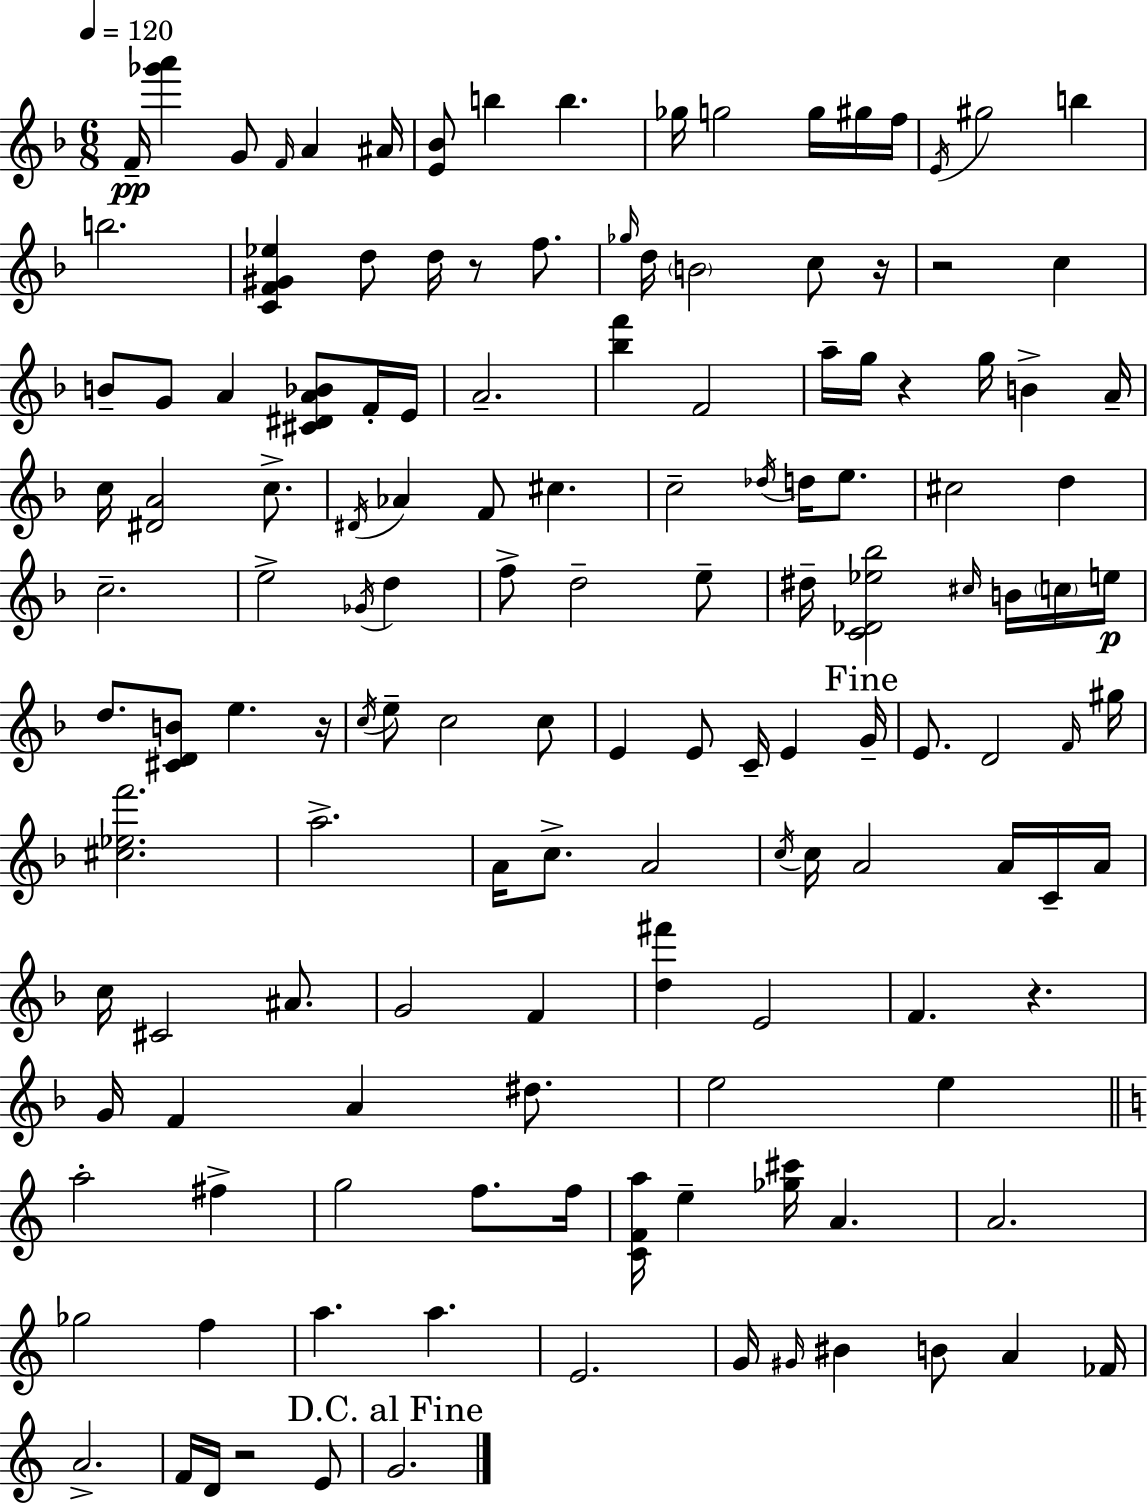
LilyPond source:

{
  \clef treble
  \numericTimeSignature
  \time 6/8
  \key d \minor
  \tempo 4 = 120
  f'16--\pp <ges''' a'''>4 g'8 \grace { f'16 } a'4 ais'16 | <e' bes'>8 b''4 b''4. | ges''16 g''2 g''16 gis''16 f''16 | \acciaccatura { e'16 } gis''2 b''4 | \break b''2. | <c' f' gis' ees''>4 d''8 d''16 r8 f''8. | \grace { ges''16 } d''16 \parenthesize b'2 c''8 r16 | r2 c''4 | \break b'8-- g'8 a'4 <cis' dis' a' bes'>8 f'16-. e'16 | a'2.-- | <bes'' f'''>4 f'2 | a''16-- g''16 r4 g''16 b'4-> a'16-- | \break c''16 <dis' a'>2 c''8.-> | \acciaccatura { dis'16 } aes'4 f'8 cis''4. | c''2-- \acciaccatura { des''16 } d''16 e''8. | cis''2 d''4 | \break c''2.-- | e''2-> \acciaccatura { ges'16 } d''4 | f''8-> d''2-- e''8-- | dis''16-- <c' des' ees'' bes''>2 \grace { cis''16 } b'16 \parenthesize c''16 e''16\p | \break d''8. <cis' d' b'>8 e''4. r16 | \acciaccatura { c''16 } e''8-- c''2 c''8 | e'4 e'8 c'16-- e'4 g'16-- | \once \override Score.RehearsalMark.break-visibility = #begin-of-line-invisible \once \override Score.RehearsalMark.self-alignment-X = #RIGHT \mark "Fine" e'8. d'2 \grace { f'16 } gis''16 | \break <cis'' ees'' f'''>2. | a''2.-> | a'16 c''8.-> a'2 | \acciaccatura { c''16 } c''16 a'2 a'16 c'16-- a'16 | \break c''16 cis'2 ais'8. | g'2 f'4 | <d'' fis'''>4 e'2 | f'4. r4. | \break g'16 f'4 a'4 dis''8. | e''2 e''4 | \bar "||" \break \key a \minor a''2-. fis''4-> | g''2 f''8. f''16 | <c' f' a''>16 e''4-- <ges'' cis'''>16 a'4. | a'2. | \break ges''2 f''4 | a''4. a''4. | e'2. | g'16 \grace { gis'16 } bis'4 b'8 a'4 fes'16 | \break a'2.-> | f'16 d'16 r2 e'8 | g'2. | \once \override Score.RehearsalMark.break-visibility = #begin-of-line-invisible \once \override Score.RehearsalMark.self-alignment-X = #RIGHT \mark "D.C. al Fine" \bar "|."
}